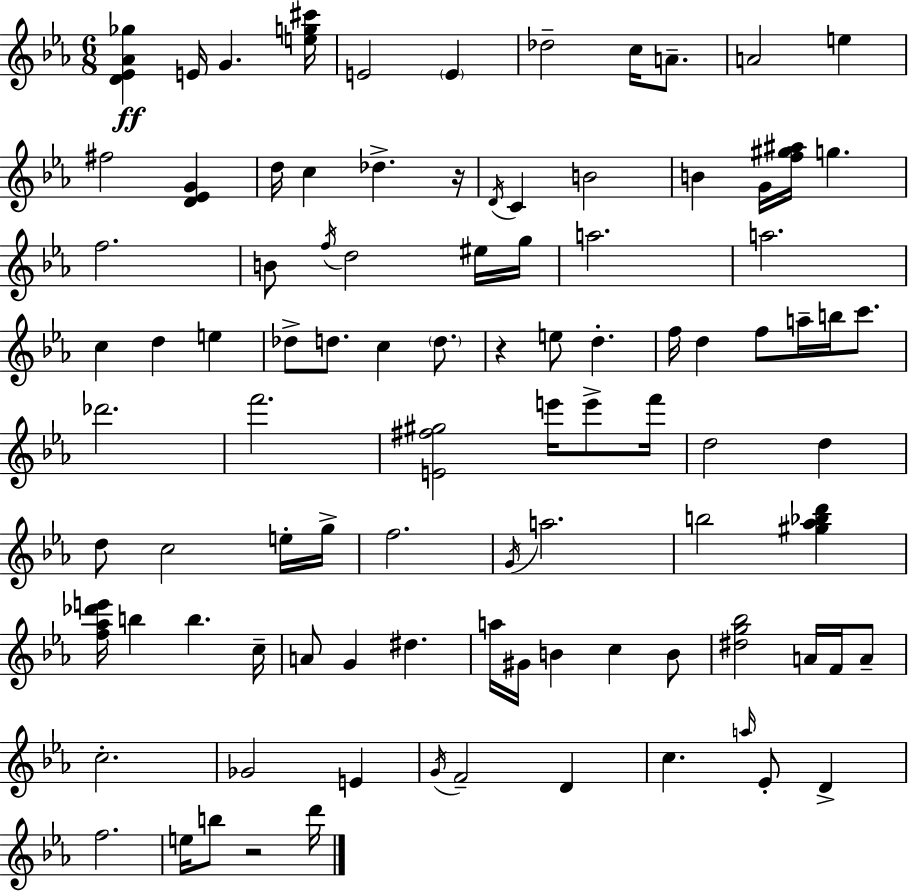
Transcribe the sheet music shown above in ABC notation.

X:1
T:
M:6/8
L:1/8
K:Eb
!ff![DEA_g]2 =E/2 =G3 [=e=g^c']/2 | =E4 =E2 | !tenuto!_d4 c/2 !tenuto!=A3/2 | =A4 =e2 |
^f4 [DEG]2 | d/2 c2 !accent!_d3 z/2 | {/D/2} C2 =B4 | =B2 G/2 [f^g^a]/2 =g3 |
f6 | =B {/f/2} d4 ^e/2 g/2 | =a6 | =a6 |
c2 d2 =e2 | !accent!_d =d3/2 c2 =d3/2 | z2 =e .d3 | f/2 d2 f !tenuto!=a/2 =b/2 c'3/2 |
_d'6 | f'6 | [=E^f^g]4 =e'/2 !accent!=e' =f'/2 | d4 d2 |
d c4 .=e/2 !accent!g/2 | f6 | {/G/2} =a6 | =b4 [^ga_bd']2 |
[fa_d'=e']/2 =b2 =b3 !tenuto!c/2 | =A G2 ^d3 | =a/2 ^G/2 =B2 c2 =B | [^dgb]4 =A/2 F/2 !tenuto!=A |
.c6 | _G4 =E2 | {/G/2} !tenuto!F4 D2 | c3 {=a/2} .E !accent!D2 |
f6 | =e/2 =b z4 d'/2 |]